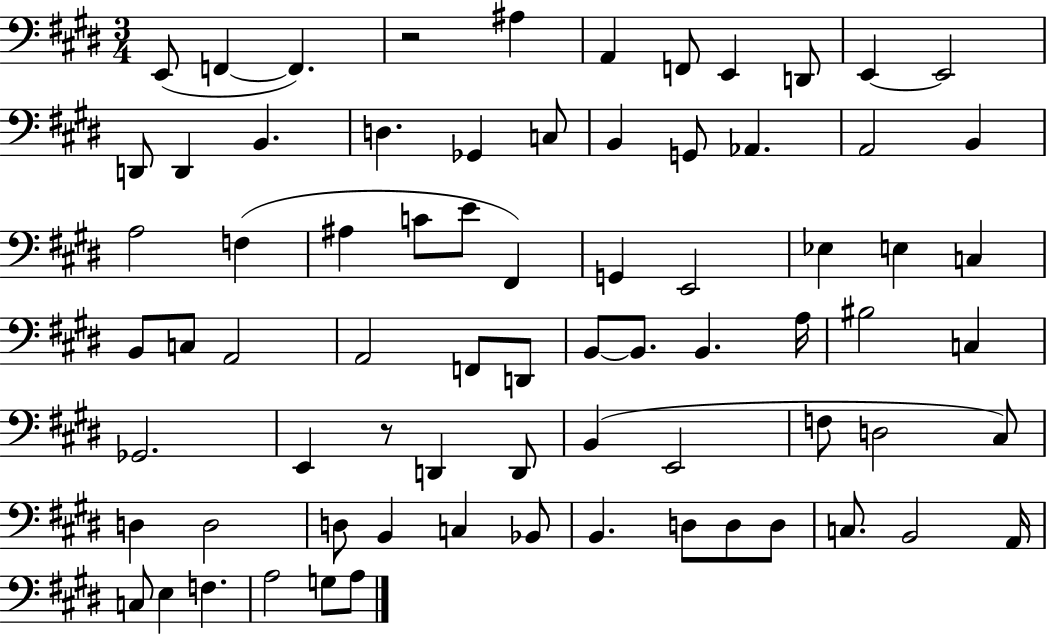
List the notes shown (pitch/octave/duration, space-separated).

E2/e F2/q F2/q. R/h A#3/q A2/q F2/e E2/q D2/e E2/q E2/h D2/e D2/q B2/q. D3/q. Gb2/q C3/e B2/q G2/e Ab2/q. A2/h B2/q A3/h F3/q A#3/q C4/e E4/e F#2/q G2/q E2/h Eb3/q E3/q C3/q B2/e C3/e A2/h A2/h F2/e D2/e B2/e B2/e. B2/q. A3/s B#3/h C3/q Gb2/h. E2/q R/e D2/q D2/e B2/q E2/h F3/e D3/h C#3/e D3/q D3/h D3/e B2/q C3/q Bb2/e B2/q. D3/e D3/e D3/e C3/e. B2/h A2/s C3/e E3/q F3/q. A3/h G3/e A3/e